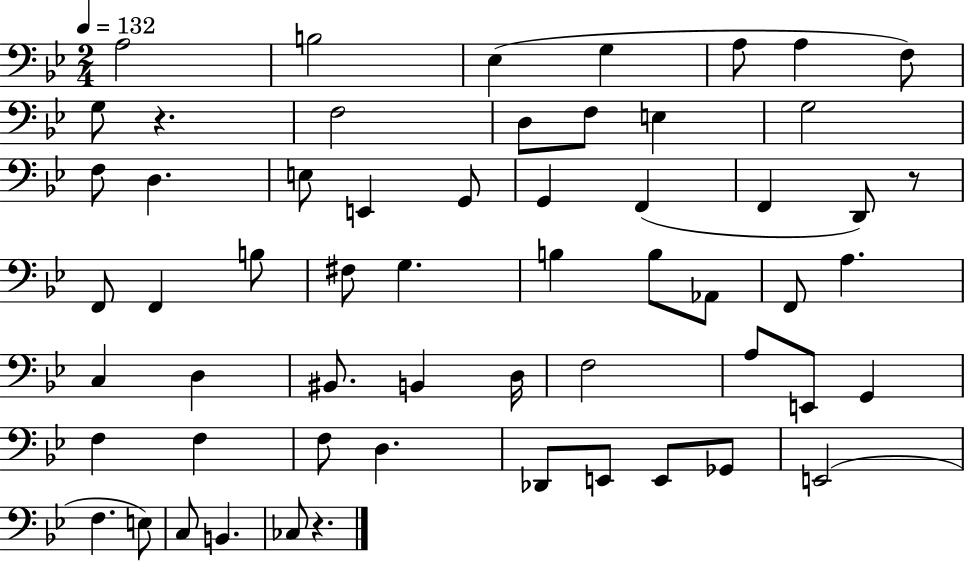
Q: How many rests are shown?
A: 3